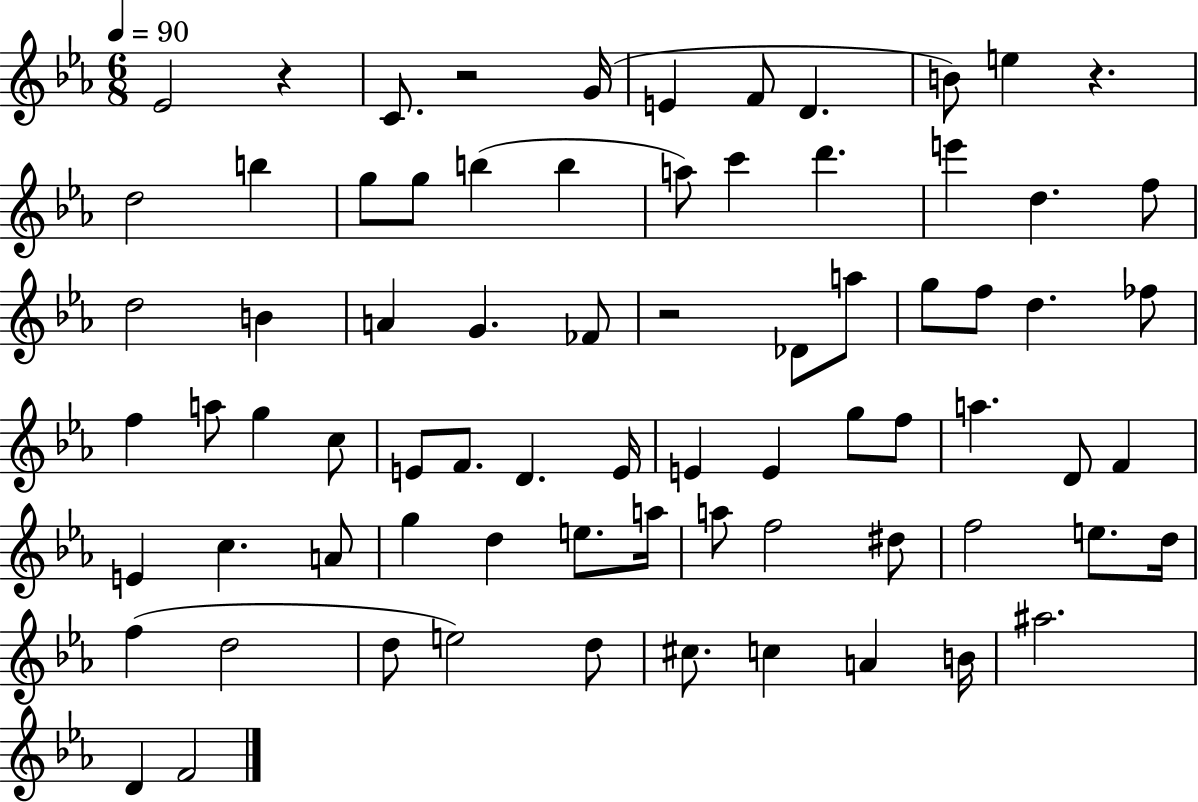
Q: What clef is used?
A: treble